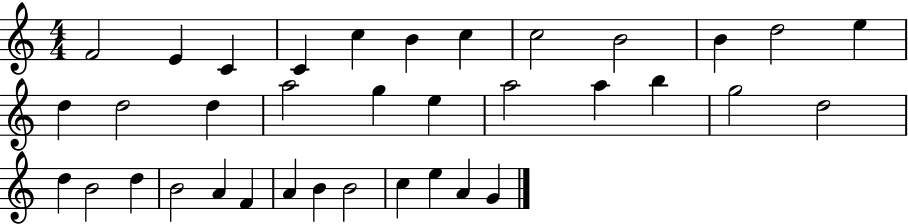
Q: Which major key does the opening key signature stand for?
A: C major